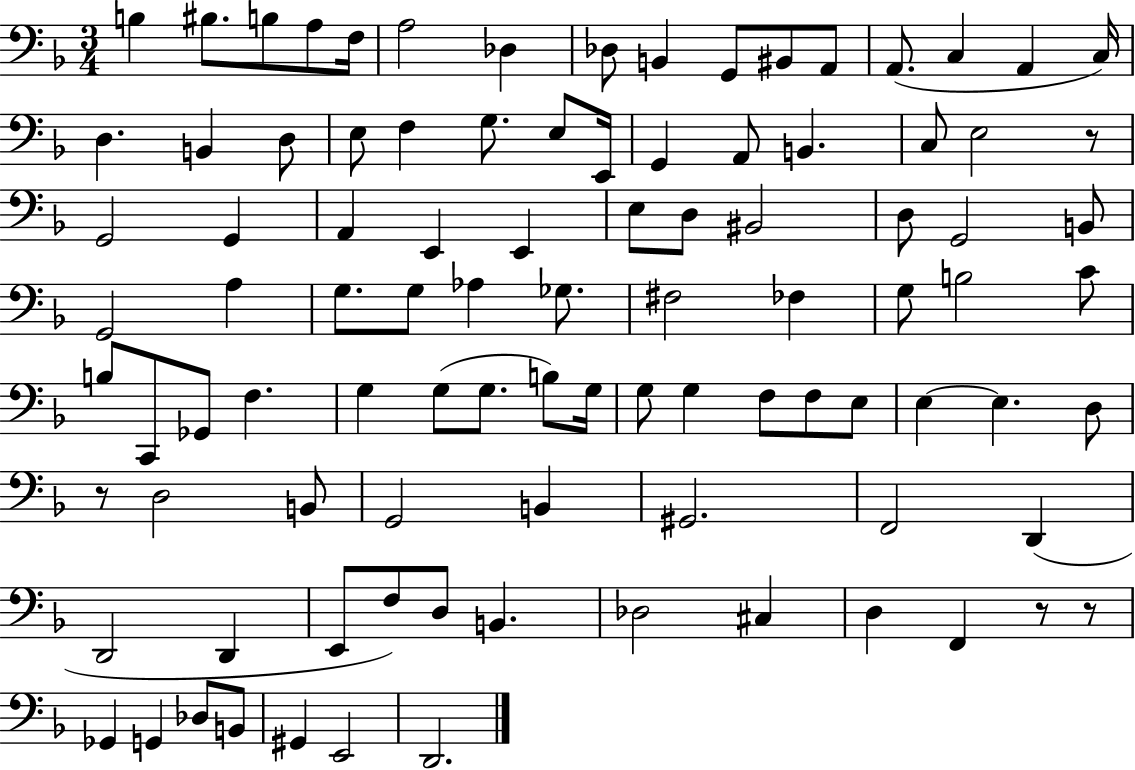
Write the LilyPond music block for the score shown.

{
  \clef bass
  \numericTimeSignature
  \time 3/4
  \key f \major
  b4 bis8. b8 a8 f16 | a2 des4 | des8 b,4 g,8 bis,8 a,8 | a,8.( c4 a,4 c16) | \break d4. b,4 d8 | e8 f4 g8. e8 e,16 | g,4 a,8 b,4. | c8 e2 r8 | \break g,2 g,4 | a,4 e,4 e,4 | e8 d8 bis,2 | d8 g,2 b,8 | \break g,2 a4 | g8. g8 aes4 ges8. | fis2 fes4 | g8 b2 c'8 | \break b8 c,8 ges,8 f4. | g4 g8( g8. b8) g16 | g8 g4 f8 f8 e8 | e4~ e4. d8 | \break r8 d2 b,8 | g,2 b,4 | gis,2. | f,2 d,4( | \break d,2 d,4 | e,8 f8) d8 b,4. | des2 cis4 | d4 f,4 r8 r8 | \break ges,4 g,4 des8 b,8 | gis,4 e,2 | d,2. | \bar "|."
}